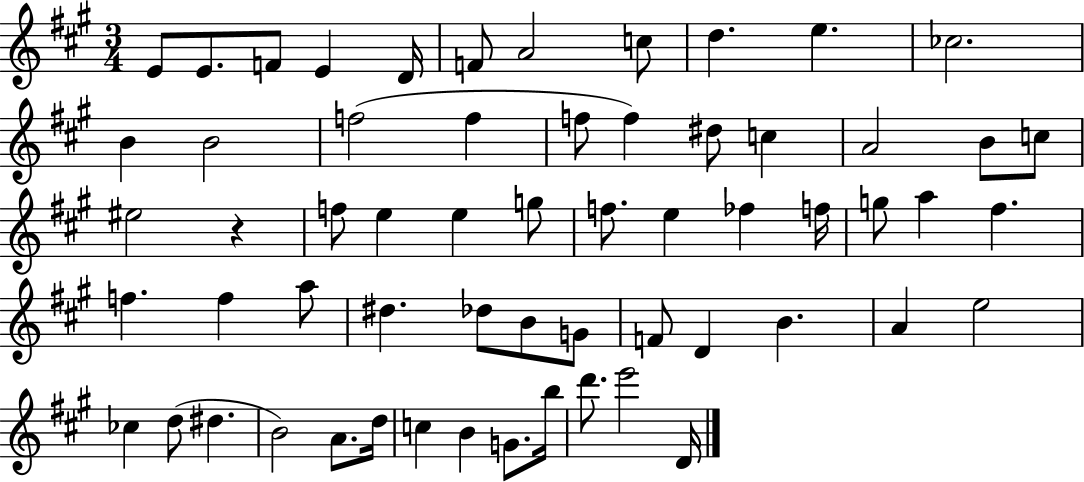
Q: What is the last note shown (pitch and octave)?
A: D4